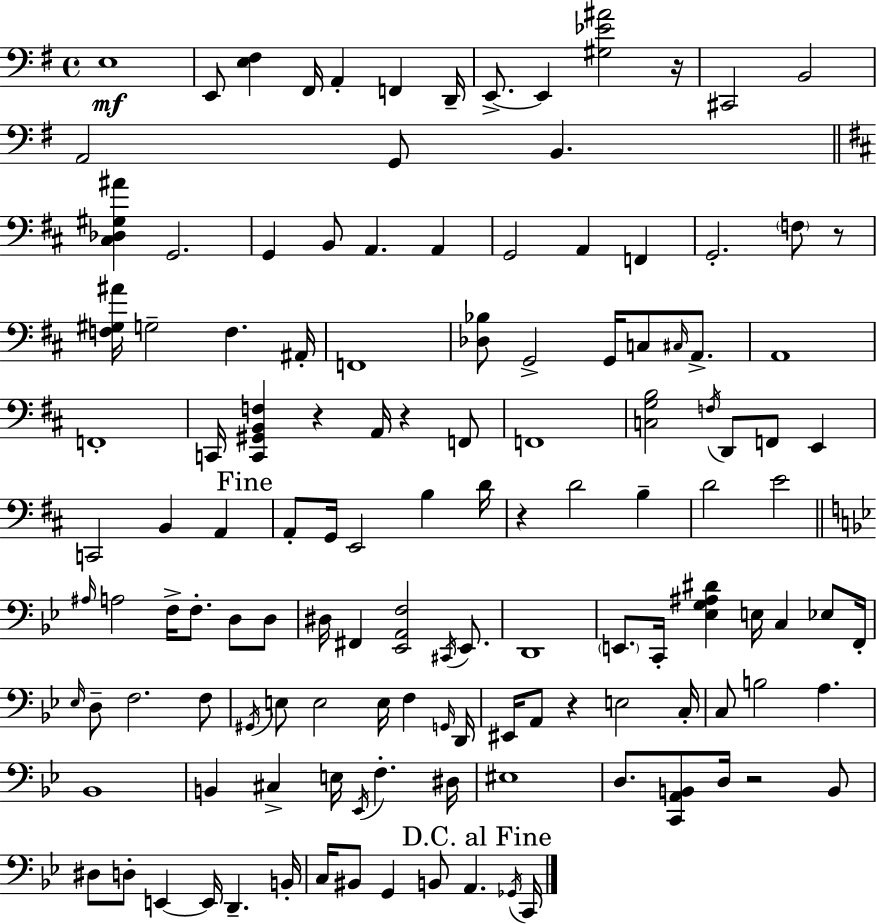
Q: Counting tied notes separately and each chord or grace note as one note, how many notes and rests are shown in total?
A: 130